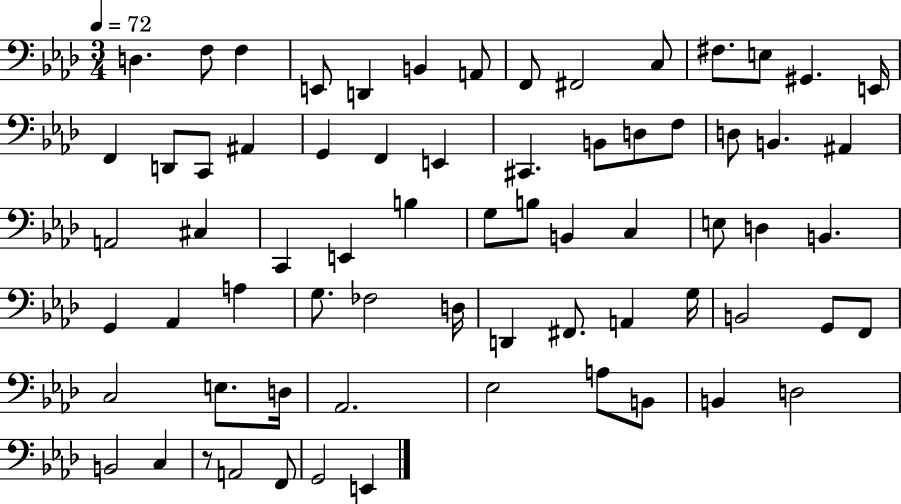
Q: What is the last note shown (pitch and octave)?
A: E2